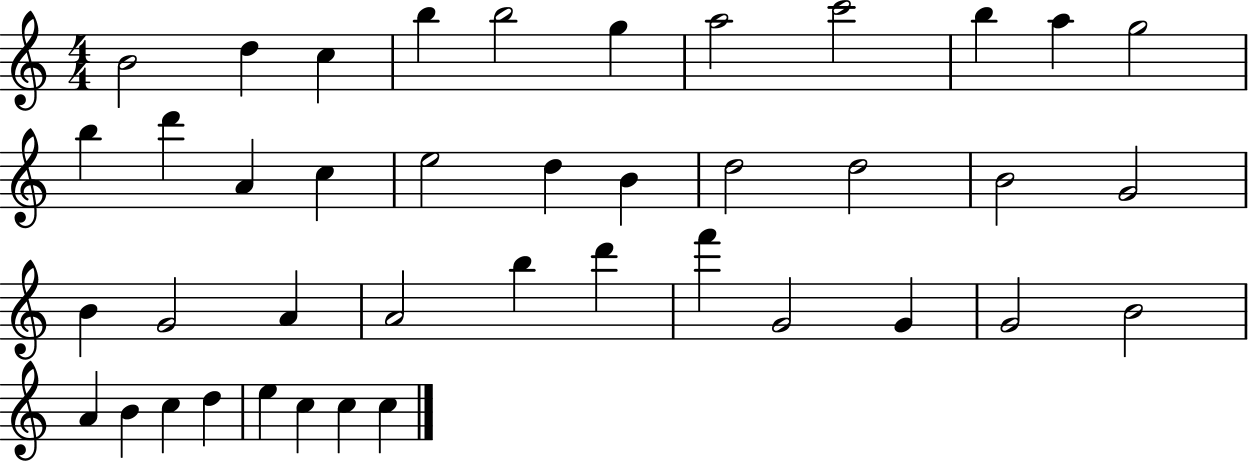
B4/h D5/q C5/q B5/q B5/h G5/q A5/h C6/h B5/q A5/q G5/h B5/q D6/q A4/q C5/q E5/h D5/q B4/q D5/h D5/h B4/h G4/h B4/q G4/h A4/q A4/h B5/q D6/q F6/q G4/h G4/q G4/h B4/h A4/q B4/q C5/q D5/q E5/q C5/q C5/q C5/q